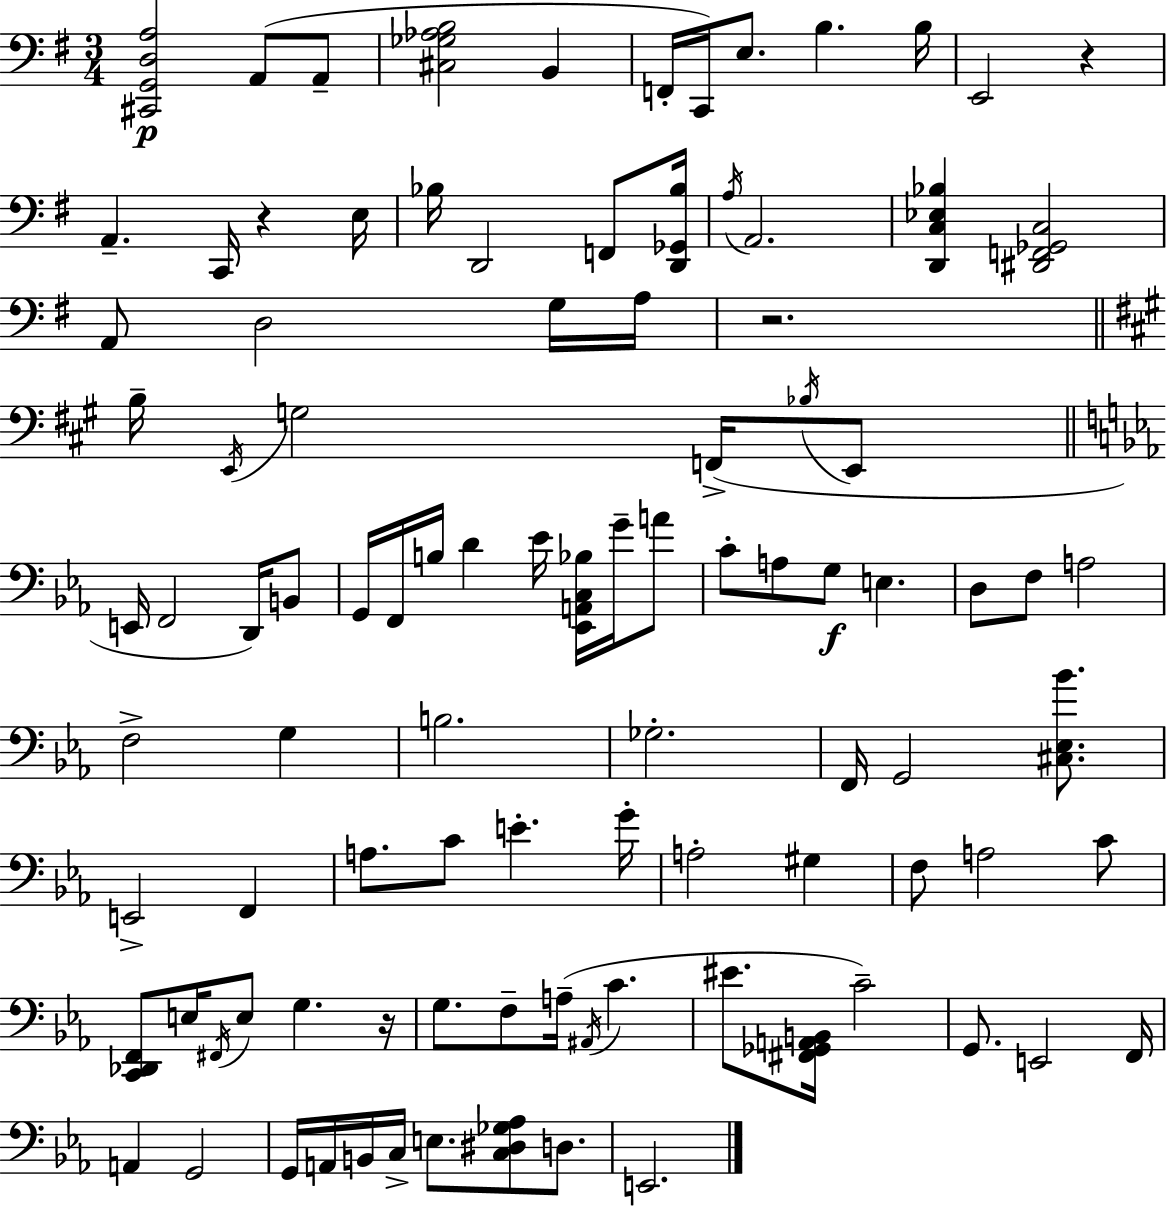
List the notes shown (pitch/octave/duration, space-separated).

[C#2,G2,D3,A3]/h A2/e A2/e [C#3,Gb3,Ab3,B3]/h B2/q F2/s C2/s E3/e. B3/q. B3/s E2/h R/q A2/q. C2/s R/q E3/s Bb3/s D2/h F2/e [D2,Gb2,Bb3]/s {A3/s} A2/h. [D2,C3,Eb3,Bb3]/q [D#2,F2,Gb2,C3]/h A2/e D3/h G3/s A3/s R/h. B3/s {E2/s} G3/h F2/s {Bb3/s} E2/e E2/s F2/h D2/s B2/e G2/s F2/s B3/s D4/q Eb4/s [Eb2,A2,C3,Bb3]/s G4/s A4/e C4/e A3/e G3/e E3/q. D3/e F3/e A3/h F3/h G3/q B3/h. Gb3/h. F2/s G2/h [C#3,Eb3,Bb4]/e. E2/h F2/q A3/e. C4/e E4/q. G4/s A3/h G#3/q F3/e A3/h C4/e [C2,Db2,F2]/e E3/s {F#2/s} E3/e G3/q. R/s G3/e. F3/e A3/s {A#2/s} C4/q. E#4/e. [F#2,Gb2,A2,B2]/s C4/h G2/e. E2/h F2/s A2/q G2/h G2/s A2/s B2/s C3/s E3/e. [C3,D#3,Gb3,Ab3]/e D3/e. E2/h.